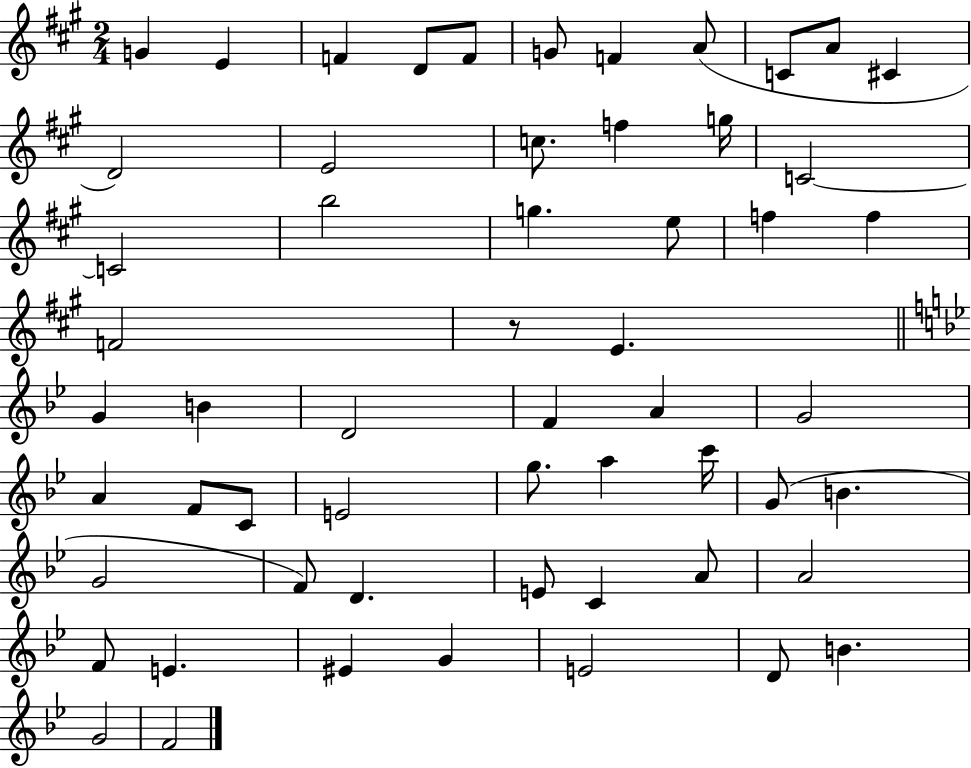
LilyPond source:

{
  \clef treble
  \numericTimeSignature
  \time 2/4
  \key a \major
  g'4 e'4 | f'4 d'8 f'8 | g'8 f'4 a'8( | c'8 a'8 cis'4 | \break d'2) | e'2 | c''8. f''4 g''16 | c'2~ | \break c'2 | b''2 | g''4. e''8 | f''4 f''4 | \break f'2 | r8 e'4. | \bar "||" \break \key bes \major g'4 b'4 | d'2 | f'4 a'4 | g'2 | \break a'4 f'8 c'8 | e'2 | g''8. a''4 c'''16 | g'8( b'4. | \break g'2 | f'8) d'4. | e'8 c'4 a'8 | a'2 | \break f'8 e'4. | eis'4 g'4 | e'2 | d'8 b'4. | \break g'2 | f'2 | \bar "|."
}